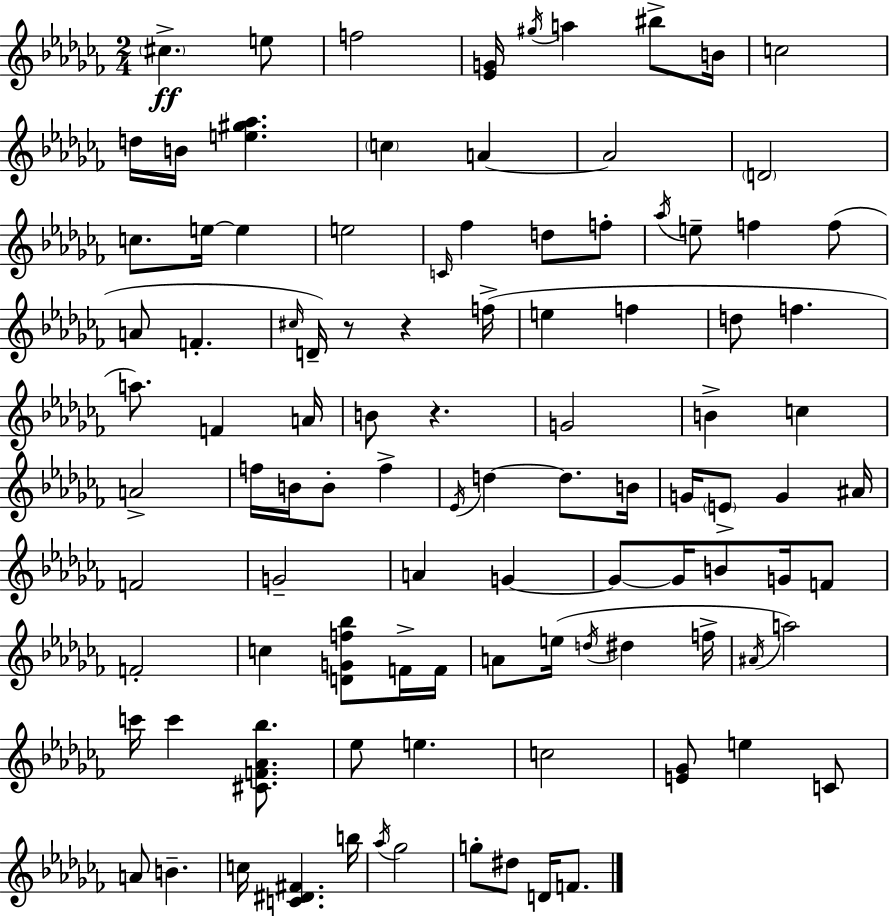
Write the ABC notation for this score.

X:1
T:
M:2/4
L:1/8
K:Abm
!ff!!accent!^c3 =e | =f4 | [E=G]/2 {/^g/2} =a2 !accent!^b =B/2 | =c4 |
=d/2 =B/2 [=e^ga]3 | =c2 =A2- | =A4 | =D4 |
=c3/2 =e/2- =e2 | =e4 | {=C/2} f2 =d .=f | {/a/2} !tenuto!=e =f2 (=f |
=A .=F3 | {^c/2} !tenuto!=D/2) z z2 (!accent!=f/2 | =e2 =f2 | =d =f3 |
=a3/2) =F2 =A/2 | =B z3 | =G4 | !accent!=B2 =c2 |
!accent!=A4 | =f/2 =B/2 .=B !accent!=f2 | {/E/2} =d2- =d3/2 =B/2 | =G/2 !accent!=E =G2 ^A/2 |
=F4 | !tenuto!=G4 | =A2 =G2- | =G- =G/2 =B =G/2 =F |
.=F4 | =c2 [=D=G=fb] !accent!=F/2 =F/2 | =A (=e/2 {/=d/2} ^d2 !accent!=f/2 | {/^A/2} =a4) |
=c'/2 =c'2 [^C=FAb]3/2 | e =e3 | =c4 | [=EG] =e2 =C |
=A !tenuto!=B3 | =c/2 [=C^D^F]3 =b/2 | {/a/2} g4 | .=g ^d =D/2 =F3/2 |]